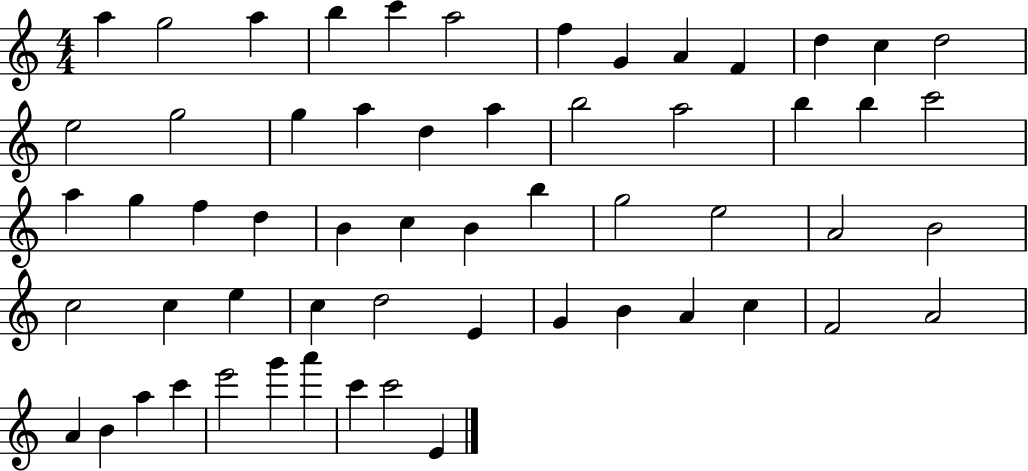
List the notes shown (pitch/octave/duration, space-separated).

A5/q G5/h A5/q B5/q C6/q A5/h F5/q G4/q A4/q F4/q D5/q C5/q D5/h E5/h G5/h G5/q A5/q D5/q A5/q B5/h A5/h B5/q B5/q C6/h A5/q G5/q F5/q D5/q B4/q C5/q B4/q B5/q G5/h E5/h A4/h B4/h C5/h C5/q E5/q C5/q D5/h E4/q G4/q B4/q A4/q C5/q F4/h A4/h A4/q B4/q A5/q C6/q E6/h G6/q A6/q C6/q C6/h E4/q